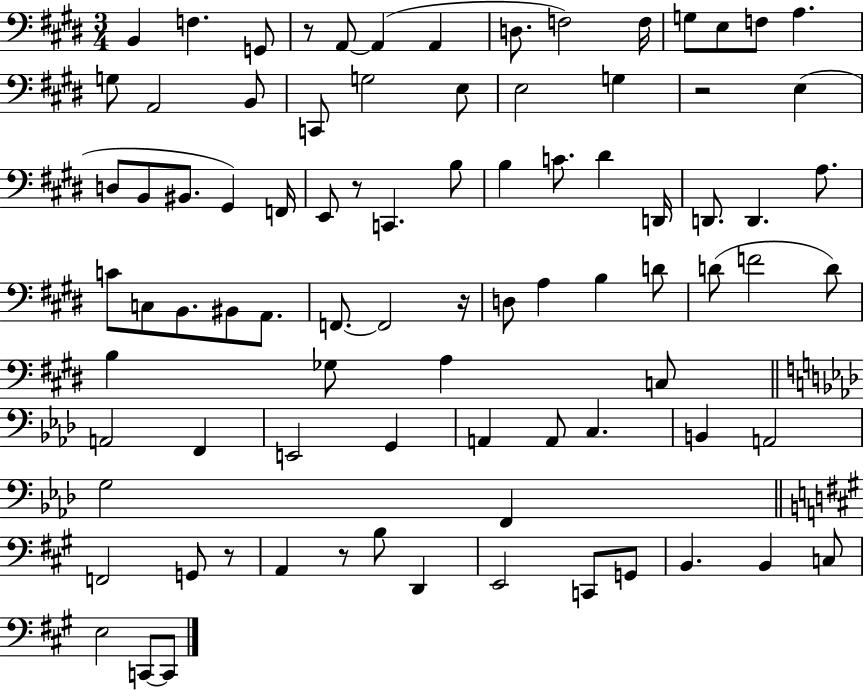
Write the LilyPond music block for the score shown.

{
  \clef bass
  \numericTimeSignature
  \time 3/4
  \key e \major
  b,4 f4. g,8 | r8 a,8~ a,4( a,4 | d8. f2) f16 | g8 e8 f8 a4. | \break g8 a,2 b,8 | c,8 g2 e8 | e2 g4 | r2 e4( | \break d8 b,8 bis,8. gis,4) f,16 | e,8 r8 c,4. b8 | b4 c'8. dis'4 d,16 | d,8. d,4. a8. | \break c'8 c8 b,8. bis,8 a,8. | f,8.~ f,2 r16 | d8 a4 b4 d'8 | d'8( f'2 d'8) | \break b4 ges8 a4 c8 | \bar "||" \break \key aes \major a,2 f,4 | e,2 g,4 | a,4 a,8 c4. | b,4 a,2 | \break g2 f,4 | \bar "||" \break \key a \major f,2 g,8 r8 | a,4 r8 b8 d,4 | e,2 c,8 g,8 | b,4. b,4 c8 | \break e2 c,8~ c,8 | \bar "|."
}